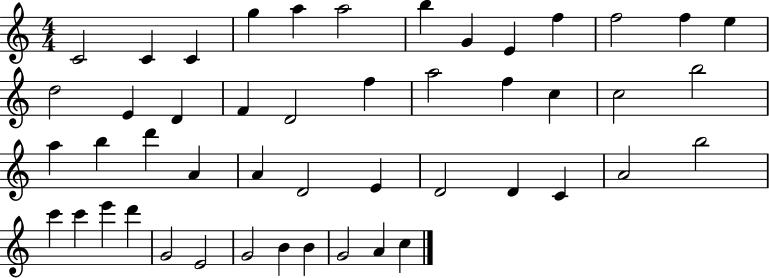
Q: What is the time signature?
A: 4/4